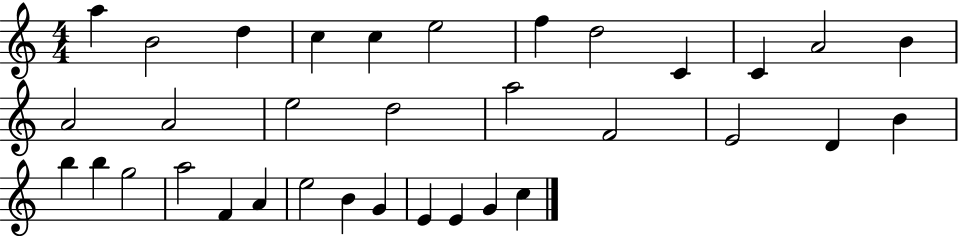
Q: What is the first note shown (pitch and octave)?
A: A5